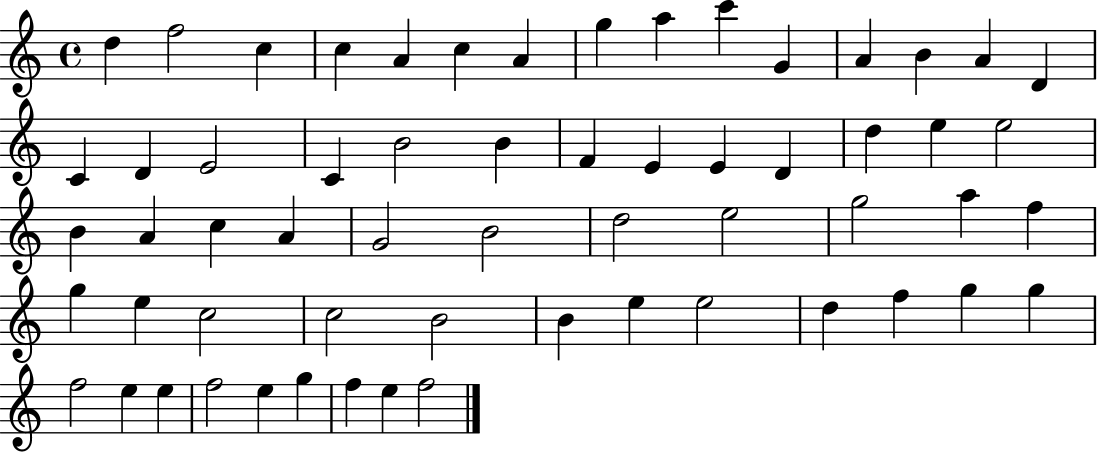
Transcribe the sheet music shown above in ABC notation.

X:1
T:
M:C
L:1/8
K:C
d2 f4 c2 | c2 A2 c2 A2 | g2 a2 c'2 G2 | A2 B2 A2 D2 |
C2 D2 E4 | C2 B4 B2 | F2 E2 E2 D2 | d2 e2 e4 |
B2 A2 c2 A2 | G4 B4 | d4 e4 | g4 a2 f2 |
g2 e2 c4 | c4 B4 | B2 e2 e4 | d2 f2 g2 g2 |
f4 e2 e2 | f4 e2 g2 | f2 e2 f4 |]